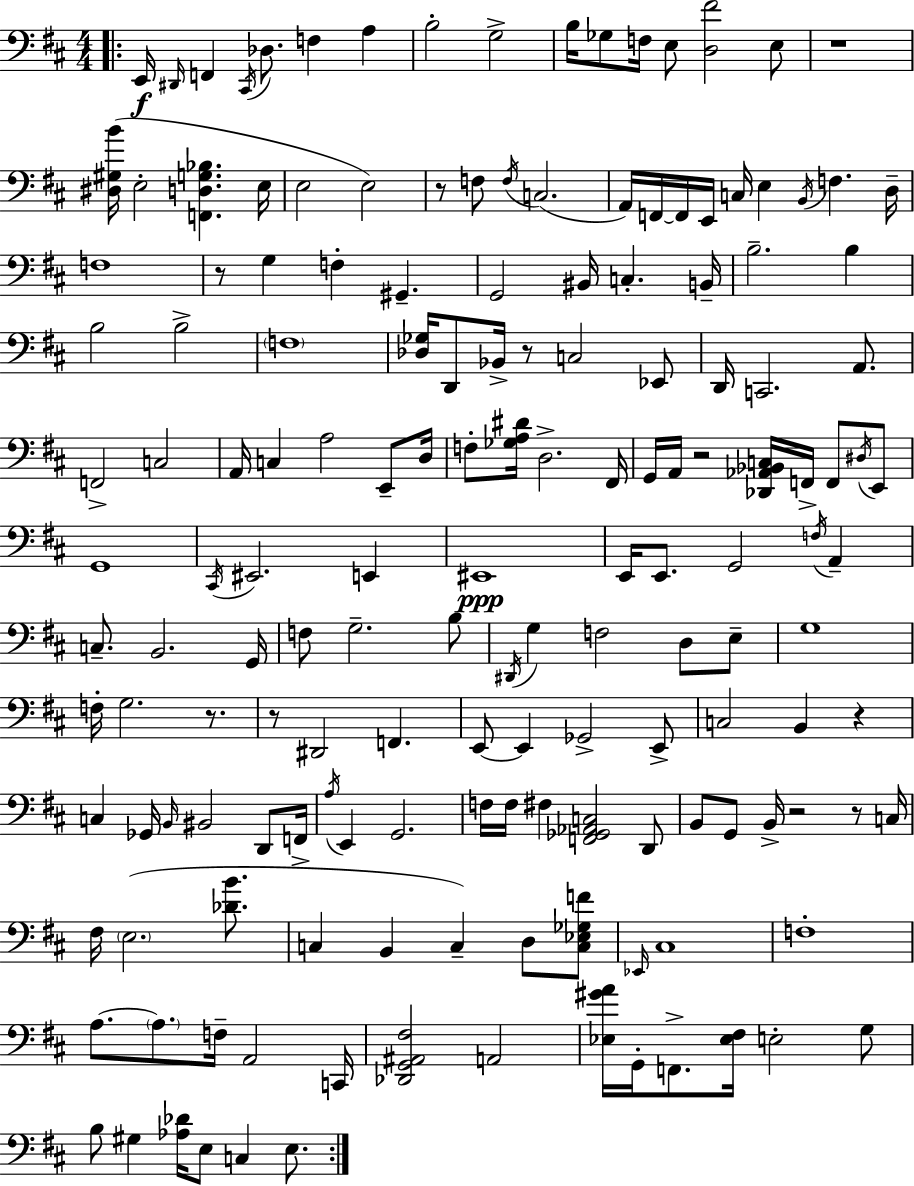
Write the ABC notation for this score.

X:1
T:
M:4/4
L:1/8
K:D clef=bass
|: !f!E,,/2 {^D,,/2} =F,,2 {/C,,/2} _D,3/2 =F,2 A,2 | .B,4 !accent!G,4 | B,/2 _G, =F,/2 E, [D,^F]4 E, | z8 |
([^D,^G,B]/2 .E,4 [=F,,=D,=G,_B,]3 E,/2 | E,4 E,4) | z =F, {/=F,/2} (=C,6 | A,,/2) =F,,/2- =F,,/2 E,,/2 =C,/2 E,2 {/B,,/2} =F,3 !tenuto!D,/2 |
=F,8 | z G,2 .=F,2 !tenuto!^G,,3 | G,,4 ^B,,/2 .=C,3 !tenuto!=B,,/2 | !tenuto!B,6 B,2 |
B,4 !accent!B,4 | =F,8 | [_D,_G,]/2 =D,, !accent!_B,,/2 z =C,4 _E,, | D,,/2 =C,,6 A,,3/2 |
!accent!=F,,4 =C,4 | A,,/2 =C,2 A,4 !tenuto!E,, D,/2 | .=F, [_G,A,^D]/2 !accent!=D,6 ^F,,/2 | G,,/2 A,,/2 z4 [_D,,_A,,_B,,=C,]/2 !accent!=F,,/2 =F,, {/^D,/2} E,, |
G,,8 | {/C,,/2} ^E,,6 =E,,2 | !ppp!^E,,8 | E,,/2 E,,3/2 G,,4 {/=F,/2} !tenuto!A,,2 |
!tenuto!=C,3/2 B,,6 G,,/2 | =F, !tenuto!G,6 B, | {/^D,,/2} G,2 =F,4 =D, !tenuto!E, | G,8 |
.=F,/2 G,6 z3/2 | z ^D,,4 =F,,3 | E,,- E,,2 !accent!_G,,4 !accent!E,, | =C,4 B,,2 z2 |
=C,2 _G,,/2 {B,,/2} ^B,,4 D,, !accent!=F,,/2 | {/A,/2} E,,2 G,,6 | =F,/2 =F,/2 ^F,2 [=F,,_G,,_A,,=C,]4 D,, | B,, G,, !accent!B,,/2 z4 z =C,/2 |
F,/2 (E,6 [_DB]3/2 | =C,2 B,,2 !tenuto!=C,2) D, [=C,_E,_G,=F] | {_E,,/2} C,8 | .=F,8 |
A,3/2- A,3/2 !tenuto!=F,/2 A,,4 =C,,/2 | [_D,,G,,^A,,F,]4 =A,,4 | [_E,^GA]/2 .=G,,/2 !accent!=F,,3/2 [_E,^F,]/2 .=E,4 =G, | B, ^G,2 [_A,_D]/2 E, =C,2 E,3/2 :|